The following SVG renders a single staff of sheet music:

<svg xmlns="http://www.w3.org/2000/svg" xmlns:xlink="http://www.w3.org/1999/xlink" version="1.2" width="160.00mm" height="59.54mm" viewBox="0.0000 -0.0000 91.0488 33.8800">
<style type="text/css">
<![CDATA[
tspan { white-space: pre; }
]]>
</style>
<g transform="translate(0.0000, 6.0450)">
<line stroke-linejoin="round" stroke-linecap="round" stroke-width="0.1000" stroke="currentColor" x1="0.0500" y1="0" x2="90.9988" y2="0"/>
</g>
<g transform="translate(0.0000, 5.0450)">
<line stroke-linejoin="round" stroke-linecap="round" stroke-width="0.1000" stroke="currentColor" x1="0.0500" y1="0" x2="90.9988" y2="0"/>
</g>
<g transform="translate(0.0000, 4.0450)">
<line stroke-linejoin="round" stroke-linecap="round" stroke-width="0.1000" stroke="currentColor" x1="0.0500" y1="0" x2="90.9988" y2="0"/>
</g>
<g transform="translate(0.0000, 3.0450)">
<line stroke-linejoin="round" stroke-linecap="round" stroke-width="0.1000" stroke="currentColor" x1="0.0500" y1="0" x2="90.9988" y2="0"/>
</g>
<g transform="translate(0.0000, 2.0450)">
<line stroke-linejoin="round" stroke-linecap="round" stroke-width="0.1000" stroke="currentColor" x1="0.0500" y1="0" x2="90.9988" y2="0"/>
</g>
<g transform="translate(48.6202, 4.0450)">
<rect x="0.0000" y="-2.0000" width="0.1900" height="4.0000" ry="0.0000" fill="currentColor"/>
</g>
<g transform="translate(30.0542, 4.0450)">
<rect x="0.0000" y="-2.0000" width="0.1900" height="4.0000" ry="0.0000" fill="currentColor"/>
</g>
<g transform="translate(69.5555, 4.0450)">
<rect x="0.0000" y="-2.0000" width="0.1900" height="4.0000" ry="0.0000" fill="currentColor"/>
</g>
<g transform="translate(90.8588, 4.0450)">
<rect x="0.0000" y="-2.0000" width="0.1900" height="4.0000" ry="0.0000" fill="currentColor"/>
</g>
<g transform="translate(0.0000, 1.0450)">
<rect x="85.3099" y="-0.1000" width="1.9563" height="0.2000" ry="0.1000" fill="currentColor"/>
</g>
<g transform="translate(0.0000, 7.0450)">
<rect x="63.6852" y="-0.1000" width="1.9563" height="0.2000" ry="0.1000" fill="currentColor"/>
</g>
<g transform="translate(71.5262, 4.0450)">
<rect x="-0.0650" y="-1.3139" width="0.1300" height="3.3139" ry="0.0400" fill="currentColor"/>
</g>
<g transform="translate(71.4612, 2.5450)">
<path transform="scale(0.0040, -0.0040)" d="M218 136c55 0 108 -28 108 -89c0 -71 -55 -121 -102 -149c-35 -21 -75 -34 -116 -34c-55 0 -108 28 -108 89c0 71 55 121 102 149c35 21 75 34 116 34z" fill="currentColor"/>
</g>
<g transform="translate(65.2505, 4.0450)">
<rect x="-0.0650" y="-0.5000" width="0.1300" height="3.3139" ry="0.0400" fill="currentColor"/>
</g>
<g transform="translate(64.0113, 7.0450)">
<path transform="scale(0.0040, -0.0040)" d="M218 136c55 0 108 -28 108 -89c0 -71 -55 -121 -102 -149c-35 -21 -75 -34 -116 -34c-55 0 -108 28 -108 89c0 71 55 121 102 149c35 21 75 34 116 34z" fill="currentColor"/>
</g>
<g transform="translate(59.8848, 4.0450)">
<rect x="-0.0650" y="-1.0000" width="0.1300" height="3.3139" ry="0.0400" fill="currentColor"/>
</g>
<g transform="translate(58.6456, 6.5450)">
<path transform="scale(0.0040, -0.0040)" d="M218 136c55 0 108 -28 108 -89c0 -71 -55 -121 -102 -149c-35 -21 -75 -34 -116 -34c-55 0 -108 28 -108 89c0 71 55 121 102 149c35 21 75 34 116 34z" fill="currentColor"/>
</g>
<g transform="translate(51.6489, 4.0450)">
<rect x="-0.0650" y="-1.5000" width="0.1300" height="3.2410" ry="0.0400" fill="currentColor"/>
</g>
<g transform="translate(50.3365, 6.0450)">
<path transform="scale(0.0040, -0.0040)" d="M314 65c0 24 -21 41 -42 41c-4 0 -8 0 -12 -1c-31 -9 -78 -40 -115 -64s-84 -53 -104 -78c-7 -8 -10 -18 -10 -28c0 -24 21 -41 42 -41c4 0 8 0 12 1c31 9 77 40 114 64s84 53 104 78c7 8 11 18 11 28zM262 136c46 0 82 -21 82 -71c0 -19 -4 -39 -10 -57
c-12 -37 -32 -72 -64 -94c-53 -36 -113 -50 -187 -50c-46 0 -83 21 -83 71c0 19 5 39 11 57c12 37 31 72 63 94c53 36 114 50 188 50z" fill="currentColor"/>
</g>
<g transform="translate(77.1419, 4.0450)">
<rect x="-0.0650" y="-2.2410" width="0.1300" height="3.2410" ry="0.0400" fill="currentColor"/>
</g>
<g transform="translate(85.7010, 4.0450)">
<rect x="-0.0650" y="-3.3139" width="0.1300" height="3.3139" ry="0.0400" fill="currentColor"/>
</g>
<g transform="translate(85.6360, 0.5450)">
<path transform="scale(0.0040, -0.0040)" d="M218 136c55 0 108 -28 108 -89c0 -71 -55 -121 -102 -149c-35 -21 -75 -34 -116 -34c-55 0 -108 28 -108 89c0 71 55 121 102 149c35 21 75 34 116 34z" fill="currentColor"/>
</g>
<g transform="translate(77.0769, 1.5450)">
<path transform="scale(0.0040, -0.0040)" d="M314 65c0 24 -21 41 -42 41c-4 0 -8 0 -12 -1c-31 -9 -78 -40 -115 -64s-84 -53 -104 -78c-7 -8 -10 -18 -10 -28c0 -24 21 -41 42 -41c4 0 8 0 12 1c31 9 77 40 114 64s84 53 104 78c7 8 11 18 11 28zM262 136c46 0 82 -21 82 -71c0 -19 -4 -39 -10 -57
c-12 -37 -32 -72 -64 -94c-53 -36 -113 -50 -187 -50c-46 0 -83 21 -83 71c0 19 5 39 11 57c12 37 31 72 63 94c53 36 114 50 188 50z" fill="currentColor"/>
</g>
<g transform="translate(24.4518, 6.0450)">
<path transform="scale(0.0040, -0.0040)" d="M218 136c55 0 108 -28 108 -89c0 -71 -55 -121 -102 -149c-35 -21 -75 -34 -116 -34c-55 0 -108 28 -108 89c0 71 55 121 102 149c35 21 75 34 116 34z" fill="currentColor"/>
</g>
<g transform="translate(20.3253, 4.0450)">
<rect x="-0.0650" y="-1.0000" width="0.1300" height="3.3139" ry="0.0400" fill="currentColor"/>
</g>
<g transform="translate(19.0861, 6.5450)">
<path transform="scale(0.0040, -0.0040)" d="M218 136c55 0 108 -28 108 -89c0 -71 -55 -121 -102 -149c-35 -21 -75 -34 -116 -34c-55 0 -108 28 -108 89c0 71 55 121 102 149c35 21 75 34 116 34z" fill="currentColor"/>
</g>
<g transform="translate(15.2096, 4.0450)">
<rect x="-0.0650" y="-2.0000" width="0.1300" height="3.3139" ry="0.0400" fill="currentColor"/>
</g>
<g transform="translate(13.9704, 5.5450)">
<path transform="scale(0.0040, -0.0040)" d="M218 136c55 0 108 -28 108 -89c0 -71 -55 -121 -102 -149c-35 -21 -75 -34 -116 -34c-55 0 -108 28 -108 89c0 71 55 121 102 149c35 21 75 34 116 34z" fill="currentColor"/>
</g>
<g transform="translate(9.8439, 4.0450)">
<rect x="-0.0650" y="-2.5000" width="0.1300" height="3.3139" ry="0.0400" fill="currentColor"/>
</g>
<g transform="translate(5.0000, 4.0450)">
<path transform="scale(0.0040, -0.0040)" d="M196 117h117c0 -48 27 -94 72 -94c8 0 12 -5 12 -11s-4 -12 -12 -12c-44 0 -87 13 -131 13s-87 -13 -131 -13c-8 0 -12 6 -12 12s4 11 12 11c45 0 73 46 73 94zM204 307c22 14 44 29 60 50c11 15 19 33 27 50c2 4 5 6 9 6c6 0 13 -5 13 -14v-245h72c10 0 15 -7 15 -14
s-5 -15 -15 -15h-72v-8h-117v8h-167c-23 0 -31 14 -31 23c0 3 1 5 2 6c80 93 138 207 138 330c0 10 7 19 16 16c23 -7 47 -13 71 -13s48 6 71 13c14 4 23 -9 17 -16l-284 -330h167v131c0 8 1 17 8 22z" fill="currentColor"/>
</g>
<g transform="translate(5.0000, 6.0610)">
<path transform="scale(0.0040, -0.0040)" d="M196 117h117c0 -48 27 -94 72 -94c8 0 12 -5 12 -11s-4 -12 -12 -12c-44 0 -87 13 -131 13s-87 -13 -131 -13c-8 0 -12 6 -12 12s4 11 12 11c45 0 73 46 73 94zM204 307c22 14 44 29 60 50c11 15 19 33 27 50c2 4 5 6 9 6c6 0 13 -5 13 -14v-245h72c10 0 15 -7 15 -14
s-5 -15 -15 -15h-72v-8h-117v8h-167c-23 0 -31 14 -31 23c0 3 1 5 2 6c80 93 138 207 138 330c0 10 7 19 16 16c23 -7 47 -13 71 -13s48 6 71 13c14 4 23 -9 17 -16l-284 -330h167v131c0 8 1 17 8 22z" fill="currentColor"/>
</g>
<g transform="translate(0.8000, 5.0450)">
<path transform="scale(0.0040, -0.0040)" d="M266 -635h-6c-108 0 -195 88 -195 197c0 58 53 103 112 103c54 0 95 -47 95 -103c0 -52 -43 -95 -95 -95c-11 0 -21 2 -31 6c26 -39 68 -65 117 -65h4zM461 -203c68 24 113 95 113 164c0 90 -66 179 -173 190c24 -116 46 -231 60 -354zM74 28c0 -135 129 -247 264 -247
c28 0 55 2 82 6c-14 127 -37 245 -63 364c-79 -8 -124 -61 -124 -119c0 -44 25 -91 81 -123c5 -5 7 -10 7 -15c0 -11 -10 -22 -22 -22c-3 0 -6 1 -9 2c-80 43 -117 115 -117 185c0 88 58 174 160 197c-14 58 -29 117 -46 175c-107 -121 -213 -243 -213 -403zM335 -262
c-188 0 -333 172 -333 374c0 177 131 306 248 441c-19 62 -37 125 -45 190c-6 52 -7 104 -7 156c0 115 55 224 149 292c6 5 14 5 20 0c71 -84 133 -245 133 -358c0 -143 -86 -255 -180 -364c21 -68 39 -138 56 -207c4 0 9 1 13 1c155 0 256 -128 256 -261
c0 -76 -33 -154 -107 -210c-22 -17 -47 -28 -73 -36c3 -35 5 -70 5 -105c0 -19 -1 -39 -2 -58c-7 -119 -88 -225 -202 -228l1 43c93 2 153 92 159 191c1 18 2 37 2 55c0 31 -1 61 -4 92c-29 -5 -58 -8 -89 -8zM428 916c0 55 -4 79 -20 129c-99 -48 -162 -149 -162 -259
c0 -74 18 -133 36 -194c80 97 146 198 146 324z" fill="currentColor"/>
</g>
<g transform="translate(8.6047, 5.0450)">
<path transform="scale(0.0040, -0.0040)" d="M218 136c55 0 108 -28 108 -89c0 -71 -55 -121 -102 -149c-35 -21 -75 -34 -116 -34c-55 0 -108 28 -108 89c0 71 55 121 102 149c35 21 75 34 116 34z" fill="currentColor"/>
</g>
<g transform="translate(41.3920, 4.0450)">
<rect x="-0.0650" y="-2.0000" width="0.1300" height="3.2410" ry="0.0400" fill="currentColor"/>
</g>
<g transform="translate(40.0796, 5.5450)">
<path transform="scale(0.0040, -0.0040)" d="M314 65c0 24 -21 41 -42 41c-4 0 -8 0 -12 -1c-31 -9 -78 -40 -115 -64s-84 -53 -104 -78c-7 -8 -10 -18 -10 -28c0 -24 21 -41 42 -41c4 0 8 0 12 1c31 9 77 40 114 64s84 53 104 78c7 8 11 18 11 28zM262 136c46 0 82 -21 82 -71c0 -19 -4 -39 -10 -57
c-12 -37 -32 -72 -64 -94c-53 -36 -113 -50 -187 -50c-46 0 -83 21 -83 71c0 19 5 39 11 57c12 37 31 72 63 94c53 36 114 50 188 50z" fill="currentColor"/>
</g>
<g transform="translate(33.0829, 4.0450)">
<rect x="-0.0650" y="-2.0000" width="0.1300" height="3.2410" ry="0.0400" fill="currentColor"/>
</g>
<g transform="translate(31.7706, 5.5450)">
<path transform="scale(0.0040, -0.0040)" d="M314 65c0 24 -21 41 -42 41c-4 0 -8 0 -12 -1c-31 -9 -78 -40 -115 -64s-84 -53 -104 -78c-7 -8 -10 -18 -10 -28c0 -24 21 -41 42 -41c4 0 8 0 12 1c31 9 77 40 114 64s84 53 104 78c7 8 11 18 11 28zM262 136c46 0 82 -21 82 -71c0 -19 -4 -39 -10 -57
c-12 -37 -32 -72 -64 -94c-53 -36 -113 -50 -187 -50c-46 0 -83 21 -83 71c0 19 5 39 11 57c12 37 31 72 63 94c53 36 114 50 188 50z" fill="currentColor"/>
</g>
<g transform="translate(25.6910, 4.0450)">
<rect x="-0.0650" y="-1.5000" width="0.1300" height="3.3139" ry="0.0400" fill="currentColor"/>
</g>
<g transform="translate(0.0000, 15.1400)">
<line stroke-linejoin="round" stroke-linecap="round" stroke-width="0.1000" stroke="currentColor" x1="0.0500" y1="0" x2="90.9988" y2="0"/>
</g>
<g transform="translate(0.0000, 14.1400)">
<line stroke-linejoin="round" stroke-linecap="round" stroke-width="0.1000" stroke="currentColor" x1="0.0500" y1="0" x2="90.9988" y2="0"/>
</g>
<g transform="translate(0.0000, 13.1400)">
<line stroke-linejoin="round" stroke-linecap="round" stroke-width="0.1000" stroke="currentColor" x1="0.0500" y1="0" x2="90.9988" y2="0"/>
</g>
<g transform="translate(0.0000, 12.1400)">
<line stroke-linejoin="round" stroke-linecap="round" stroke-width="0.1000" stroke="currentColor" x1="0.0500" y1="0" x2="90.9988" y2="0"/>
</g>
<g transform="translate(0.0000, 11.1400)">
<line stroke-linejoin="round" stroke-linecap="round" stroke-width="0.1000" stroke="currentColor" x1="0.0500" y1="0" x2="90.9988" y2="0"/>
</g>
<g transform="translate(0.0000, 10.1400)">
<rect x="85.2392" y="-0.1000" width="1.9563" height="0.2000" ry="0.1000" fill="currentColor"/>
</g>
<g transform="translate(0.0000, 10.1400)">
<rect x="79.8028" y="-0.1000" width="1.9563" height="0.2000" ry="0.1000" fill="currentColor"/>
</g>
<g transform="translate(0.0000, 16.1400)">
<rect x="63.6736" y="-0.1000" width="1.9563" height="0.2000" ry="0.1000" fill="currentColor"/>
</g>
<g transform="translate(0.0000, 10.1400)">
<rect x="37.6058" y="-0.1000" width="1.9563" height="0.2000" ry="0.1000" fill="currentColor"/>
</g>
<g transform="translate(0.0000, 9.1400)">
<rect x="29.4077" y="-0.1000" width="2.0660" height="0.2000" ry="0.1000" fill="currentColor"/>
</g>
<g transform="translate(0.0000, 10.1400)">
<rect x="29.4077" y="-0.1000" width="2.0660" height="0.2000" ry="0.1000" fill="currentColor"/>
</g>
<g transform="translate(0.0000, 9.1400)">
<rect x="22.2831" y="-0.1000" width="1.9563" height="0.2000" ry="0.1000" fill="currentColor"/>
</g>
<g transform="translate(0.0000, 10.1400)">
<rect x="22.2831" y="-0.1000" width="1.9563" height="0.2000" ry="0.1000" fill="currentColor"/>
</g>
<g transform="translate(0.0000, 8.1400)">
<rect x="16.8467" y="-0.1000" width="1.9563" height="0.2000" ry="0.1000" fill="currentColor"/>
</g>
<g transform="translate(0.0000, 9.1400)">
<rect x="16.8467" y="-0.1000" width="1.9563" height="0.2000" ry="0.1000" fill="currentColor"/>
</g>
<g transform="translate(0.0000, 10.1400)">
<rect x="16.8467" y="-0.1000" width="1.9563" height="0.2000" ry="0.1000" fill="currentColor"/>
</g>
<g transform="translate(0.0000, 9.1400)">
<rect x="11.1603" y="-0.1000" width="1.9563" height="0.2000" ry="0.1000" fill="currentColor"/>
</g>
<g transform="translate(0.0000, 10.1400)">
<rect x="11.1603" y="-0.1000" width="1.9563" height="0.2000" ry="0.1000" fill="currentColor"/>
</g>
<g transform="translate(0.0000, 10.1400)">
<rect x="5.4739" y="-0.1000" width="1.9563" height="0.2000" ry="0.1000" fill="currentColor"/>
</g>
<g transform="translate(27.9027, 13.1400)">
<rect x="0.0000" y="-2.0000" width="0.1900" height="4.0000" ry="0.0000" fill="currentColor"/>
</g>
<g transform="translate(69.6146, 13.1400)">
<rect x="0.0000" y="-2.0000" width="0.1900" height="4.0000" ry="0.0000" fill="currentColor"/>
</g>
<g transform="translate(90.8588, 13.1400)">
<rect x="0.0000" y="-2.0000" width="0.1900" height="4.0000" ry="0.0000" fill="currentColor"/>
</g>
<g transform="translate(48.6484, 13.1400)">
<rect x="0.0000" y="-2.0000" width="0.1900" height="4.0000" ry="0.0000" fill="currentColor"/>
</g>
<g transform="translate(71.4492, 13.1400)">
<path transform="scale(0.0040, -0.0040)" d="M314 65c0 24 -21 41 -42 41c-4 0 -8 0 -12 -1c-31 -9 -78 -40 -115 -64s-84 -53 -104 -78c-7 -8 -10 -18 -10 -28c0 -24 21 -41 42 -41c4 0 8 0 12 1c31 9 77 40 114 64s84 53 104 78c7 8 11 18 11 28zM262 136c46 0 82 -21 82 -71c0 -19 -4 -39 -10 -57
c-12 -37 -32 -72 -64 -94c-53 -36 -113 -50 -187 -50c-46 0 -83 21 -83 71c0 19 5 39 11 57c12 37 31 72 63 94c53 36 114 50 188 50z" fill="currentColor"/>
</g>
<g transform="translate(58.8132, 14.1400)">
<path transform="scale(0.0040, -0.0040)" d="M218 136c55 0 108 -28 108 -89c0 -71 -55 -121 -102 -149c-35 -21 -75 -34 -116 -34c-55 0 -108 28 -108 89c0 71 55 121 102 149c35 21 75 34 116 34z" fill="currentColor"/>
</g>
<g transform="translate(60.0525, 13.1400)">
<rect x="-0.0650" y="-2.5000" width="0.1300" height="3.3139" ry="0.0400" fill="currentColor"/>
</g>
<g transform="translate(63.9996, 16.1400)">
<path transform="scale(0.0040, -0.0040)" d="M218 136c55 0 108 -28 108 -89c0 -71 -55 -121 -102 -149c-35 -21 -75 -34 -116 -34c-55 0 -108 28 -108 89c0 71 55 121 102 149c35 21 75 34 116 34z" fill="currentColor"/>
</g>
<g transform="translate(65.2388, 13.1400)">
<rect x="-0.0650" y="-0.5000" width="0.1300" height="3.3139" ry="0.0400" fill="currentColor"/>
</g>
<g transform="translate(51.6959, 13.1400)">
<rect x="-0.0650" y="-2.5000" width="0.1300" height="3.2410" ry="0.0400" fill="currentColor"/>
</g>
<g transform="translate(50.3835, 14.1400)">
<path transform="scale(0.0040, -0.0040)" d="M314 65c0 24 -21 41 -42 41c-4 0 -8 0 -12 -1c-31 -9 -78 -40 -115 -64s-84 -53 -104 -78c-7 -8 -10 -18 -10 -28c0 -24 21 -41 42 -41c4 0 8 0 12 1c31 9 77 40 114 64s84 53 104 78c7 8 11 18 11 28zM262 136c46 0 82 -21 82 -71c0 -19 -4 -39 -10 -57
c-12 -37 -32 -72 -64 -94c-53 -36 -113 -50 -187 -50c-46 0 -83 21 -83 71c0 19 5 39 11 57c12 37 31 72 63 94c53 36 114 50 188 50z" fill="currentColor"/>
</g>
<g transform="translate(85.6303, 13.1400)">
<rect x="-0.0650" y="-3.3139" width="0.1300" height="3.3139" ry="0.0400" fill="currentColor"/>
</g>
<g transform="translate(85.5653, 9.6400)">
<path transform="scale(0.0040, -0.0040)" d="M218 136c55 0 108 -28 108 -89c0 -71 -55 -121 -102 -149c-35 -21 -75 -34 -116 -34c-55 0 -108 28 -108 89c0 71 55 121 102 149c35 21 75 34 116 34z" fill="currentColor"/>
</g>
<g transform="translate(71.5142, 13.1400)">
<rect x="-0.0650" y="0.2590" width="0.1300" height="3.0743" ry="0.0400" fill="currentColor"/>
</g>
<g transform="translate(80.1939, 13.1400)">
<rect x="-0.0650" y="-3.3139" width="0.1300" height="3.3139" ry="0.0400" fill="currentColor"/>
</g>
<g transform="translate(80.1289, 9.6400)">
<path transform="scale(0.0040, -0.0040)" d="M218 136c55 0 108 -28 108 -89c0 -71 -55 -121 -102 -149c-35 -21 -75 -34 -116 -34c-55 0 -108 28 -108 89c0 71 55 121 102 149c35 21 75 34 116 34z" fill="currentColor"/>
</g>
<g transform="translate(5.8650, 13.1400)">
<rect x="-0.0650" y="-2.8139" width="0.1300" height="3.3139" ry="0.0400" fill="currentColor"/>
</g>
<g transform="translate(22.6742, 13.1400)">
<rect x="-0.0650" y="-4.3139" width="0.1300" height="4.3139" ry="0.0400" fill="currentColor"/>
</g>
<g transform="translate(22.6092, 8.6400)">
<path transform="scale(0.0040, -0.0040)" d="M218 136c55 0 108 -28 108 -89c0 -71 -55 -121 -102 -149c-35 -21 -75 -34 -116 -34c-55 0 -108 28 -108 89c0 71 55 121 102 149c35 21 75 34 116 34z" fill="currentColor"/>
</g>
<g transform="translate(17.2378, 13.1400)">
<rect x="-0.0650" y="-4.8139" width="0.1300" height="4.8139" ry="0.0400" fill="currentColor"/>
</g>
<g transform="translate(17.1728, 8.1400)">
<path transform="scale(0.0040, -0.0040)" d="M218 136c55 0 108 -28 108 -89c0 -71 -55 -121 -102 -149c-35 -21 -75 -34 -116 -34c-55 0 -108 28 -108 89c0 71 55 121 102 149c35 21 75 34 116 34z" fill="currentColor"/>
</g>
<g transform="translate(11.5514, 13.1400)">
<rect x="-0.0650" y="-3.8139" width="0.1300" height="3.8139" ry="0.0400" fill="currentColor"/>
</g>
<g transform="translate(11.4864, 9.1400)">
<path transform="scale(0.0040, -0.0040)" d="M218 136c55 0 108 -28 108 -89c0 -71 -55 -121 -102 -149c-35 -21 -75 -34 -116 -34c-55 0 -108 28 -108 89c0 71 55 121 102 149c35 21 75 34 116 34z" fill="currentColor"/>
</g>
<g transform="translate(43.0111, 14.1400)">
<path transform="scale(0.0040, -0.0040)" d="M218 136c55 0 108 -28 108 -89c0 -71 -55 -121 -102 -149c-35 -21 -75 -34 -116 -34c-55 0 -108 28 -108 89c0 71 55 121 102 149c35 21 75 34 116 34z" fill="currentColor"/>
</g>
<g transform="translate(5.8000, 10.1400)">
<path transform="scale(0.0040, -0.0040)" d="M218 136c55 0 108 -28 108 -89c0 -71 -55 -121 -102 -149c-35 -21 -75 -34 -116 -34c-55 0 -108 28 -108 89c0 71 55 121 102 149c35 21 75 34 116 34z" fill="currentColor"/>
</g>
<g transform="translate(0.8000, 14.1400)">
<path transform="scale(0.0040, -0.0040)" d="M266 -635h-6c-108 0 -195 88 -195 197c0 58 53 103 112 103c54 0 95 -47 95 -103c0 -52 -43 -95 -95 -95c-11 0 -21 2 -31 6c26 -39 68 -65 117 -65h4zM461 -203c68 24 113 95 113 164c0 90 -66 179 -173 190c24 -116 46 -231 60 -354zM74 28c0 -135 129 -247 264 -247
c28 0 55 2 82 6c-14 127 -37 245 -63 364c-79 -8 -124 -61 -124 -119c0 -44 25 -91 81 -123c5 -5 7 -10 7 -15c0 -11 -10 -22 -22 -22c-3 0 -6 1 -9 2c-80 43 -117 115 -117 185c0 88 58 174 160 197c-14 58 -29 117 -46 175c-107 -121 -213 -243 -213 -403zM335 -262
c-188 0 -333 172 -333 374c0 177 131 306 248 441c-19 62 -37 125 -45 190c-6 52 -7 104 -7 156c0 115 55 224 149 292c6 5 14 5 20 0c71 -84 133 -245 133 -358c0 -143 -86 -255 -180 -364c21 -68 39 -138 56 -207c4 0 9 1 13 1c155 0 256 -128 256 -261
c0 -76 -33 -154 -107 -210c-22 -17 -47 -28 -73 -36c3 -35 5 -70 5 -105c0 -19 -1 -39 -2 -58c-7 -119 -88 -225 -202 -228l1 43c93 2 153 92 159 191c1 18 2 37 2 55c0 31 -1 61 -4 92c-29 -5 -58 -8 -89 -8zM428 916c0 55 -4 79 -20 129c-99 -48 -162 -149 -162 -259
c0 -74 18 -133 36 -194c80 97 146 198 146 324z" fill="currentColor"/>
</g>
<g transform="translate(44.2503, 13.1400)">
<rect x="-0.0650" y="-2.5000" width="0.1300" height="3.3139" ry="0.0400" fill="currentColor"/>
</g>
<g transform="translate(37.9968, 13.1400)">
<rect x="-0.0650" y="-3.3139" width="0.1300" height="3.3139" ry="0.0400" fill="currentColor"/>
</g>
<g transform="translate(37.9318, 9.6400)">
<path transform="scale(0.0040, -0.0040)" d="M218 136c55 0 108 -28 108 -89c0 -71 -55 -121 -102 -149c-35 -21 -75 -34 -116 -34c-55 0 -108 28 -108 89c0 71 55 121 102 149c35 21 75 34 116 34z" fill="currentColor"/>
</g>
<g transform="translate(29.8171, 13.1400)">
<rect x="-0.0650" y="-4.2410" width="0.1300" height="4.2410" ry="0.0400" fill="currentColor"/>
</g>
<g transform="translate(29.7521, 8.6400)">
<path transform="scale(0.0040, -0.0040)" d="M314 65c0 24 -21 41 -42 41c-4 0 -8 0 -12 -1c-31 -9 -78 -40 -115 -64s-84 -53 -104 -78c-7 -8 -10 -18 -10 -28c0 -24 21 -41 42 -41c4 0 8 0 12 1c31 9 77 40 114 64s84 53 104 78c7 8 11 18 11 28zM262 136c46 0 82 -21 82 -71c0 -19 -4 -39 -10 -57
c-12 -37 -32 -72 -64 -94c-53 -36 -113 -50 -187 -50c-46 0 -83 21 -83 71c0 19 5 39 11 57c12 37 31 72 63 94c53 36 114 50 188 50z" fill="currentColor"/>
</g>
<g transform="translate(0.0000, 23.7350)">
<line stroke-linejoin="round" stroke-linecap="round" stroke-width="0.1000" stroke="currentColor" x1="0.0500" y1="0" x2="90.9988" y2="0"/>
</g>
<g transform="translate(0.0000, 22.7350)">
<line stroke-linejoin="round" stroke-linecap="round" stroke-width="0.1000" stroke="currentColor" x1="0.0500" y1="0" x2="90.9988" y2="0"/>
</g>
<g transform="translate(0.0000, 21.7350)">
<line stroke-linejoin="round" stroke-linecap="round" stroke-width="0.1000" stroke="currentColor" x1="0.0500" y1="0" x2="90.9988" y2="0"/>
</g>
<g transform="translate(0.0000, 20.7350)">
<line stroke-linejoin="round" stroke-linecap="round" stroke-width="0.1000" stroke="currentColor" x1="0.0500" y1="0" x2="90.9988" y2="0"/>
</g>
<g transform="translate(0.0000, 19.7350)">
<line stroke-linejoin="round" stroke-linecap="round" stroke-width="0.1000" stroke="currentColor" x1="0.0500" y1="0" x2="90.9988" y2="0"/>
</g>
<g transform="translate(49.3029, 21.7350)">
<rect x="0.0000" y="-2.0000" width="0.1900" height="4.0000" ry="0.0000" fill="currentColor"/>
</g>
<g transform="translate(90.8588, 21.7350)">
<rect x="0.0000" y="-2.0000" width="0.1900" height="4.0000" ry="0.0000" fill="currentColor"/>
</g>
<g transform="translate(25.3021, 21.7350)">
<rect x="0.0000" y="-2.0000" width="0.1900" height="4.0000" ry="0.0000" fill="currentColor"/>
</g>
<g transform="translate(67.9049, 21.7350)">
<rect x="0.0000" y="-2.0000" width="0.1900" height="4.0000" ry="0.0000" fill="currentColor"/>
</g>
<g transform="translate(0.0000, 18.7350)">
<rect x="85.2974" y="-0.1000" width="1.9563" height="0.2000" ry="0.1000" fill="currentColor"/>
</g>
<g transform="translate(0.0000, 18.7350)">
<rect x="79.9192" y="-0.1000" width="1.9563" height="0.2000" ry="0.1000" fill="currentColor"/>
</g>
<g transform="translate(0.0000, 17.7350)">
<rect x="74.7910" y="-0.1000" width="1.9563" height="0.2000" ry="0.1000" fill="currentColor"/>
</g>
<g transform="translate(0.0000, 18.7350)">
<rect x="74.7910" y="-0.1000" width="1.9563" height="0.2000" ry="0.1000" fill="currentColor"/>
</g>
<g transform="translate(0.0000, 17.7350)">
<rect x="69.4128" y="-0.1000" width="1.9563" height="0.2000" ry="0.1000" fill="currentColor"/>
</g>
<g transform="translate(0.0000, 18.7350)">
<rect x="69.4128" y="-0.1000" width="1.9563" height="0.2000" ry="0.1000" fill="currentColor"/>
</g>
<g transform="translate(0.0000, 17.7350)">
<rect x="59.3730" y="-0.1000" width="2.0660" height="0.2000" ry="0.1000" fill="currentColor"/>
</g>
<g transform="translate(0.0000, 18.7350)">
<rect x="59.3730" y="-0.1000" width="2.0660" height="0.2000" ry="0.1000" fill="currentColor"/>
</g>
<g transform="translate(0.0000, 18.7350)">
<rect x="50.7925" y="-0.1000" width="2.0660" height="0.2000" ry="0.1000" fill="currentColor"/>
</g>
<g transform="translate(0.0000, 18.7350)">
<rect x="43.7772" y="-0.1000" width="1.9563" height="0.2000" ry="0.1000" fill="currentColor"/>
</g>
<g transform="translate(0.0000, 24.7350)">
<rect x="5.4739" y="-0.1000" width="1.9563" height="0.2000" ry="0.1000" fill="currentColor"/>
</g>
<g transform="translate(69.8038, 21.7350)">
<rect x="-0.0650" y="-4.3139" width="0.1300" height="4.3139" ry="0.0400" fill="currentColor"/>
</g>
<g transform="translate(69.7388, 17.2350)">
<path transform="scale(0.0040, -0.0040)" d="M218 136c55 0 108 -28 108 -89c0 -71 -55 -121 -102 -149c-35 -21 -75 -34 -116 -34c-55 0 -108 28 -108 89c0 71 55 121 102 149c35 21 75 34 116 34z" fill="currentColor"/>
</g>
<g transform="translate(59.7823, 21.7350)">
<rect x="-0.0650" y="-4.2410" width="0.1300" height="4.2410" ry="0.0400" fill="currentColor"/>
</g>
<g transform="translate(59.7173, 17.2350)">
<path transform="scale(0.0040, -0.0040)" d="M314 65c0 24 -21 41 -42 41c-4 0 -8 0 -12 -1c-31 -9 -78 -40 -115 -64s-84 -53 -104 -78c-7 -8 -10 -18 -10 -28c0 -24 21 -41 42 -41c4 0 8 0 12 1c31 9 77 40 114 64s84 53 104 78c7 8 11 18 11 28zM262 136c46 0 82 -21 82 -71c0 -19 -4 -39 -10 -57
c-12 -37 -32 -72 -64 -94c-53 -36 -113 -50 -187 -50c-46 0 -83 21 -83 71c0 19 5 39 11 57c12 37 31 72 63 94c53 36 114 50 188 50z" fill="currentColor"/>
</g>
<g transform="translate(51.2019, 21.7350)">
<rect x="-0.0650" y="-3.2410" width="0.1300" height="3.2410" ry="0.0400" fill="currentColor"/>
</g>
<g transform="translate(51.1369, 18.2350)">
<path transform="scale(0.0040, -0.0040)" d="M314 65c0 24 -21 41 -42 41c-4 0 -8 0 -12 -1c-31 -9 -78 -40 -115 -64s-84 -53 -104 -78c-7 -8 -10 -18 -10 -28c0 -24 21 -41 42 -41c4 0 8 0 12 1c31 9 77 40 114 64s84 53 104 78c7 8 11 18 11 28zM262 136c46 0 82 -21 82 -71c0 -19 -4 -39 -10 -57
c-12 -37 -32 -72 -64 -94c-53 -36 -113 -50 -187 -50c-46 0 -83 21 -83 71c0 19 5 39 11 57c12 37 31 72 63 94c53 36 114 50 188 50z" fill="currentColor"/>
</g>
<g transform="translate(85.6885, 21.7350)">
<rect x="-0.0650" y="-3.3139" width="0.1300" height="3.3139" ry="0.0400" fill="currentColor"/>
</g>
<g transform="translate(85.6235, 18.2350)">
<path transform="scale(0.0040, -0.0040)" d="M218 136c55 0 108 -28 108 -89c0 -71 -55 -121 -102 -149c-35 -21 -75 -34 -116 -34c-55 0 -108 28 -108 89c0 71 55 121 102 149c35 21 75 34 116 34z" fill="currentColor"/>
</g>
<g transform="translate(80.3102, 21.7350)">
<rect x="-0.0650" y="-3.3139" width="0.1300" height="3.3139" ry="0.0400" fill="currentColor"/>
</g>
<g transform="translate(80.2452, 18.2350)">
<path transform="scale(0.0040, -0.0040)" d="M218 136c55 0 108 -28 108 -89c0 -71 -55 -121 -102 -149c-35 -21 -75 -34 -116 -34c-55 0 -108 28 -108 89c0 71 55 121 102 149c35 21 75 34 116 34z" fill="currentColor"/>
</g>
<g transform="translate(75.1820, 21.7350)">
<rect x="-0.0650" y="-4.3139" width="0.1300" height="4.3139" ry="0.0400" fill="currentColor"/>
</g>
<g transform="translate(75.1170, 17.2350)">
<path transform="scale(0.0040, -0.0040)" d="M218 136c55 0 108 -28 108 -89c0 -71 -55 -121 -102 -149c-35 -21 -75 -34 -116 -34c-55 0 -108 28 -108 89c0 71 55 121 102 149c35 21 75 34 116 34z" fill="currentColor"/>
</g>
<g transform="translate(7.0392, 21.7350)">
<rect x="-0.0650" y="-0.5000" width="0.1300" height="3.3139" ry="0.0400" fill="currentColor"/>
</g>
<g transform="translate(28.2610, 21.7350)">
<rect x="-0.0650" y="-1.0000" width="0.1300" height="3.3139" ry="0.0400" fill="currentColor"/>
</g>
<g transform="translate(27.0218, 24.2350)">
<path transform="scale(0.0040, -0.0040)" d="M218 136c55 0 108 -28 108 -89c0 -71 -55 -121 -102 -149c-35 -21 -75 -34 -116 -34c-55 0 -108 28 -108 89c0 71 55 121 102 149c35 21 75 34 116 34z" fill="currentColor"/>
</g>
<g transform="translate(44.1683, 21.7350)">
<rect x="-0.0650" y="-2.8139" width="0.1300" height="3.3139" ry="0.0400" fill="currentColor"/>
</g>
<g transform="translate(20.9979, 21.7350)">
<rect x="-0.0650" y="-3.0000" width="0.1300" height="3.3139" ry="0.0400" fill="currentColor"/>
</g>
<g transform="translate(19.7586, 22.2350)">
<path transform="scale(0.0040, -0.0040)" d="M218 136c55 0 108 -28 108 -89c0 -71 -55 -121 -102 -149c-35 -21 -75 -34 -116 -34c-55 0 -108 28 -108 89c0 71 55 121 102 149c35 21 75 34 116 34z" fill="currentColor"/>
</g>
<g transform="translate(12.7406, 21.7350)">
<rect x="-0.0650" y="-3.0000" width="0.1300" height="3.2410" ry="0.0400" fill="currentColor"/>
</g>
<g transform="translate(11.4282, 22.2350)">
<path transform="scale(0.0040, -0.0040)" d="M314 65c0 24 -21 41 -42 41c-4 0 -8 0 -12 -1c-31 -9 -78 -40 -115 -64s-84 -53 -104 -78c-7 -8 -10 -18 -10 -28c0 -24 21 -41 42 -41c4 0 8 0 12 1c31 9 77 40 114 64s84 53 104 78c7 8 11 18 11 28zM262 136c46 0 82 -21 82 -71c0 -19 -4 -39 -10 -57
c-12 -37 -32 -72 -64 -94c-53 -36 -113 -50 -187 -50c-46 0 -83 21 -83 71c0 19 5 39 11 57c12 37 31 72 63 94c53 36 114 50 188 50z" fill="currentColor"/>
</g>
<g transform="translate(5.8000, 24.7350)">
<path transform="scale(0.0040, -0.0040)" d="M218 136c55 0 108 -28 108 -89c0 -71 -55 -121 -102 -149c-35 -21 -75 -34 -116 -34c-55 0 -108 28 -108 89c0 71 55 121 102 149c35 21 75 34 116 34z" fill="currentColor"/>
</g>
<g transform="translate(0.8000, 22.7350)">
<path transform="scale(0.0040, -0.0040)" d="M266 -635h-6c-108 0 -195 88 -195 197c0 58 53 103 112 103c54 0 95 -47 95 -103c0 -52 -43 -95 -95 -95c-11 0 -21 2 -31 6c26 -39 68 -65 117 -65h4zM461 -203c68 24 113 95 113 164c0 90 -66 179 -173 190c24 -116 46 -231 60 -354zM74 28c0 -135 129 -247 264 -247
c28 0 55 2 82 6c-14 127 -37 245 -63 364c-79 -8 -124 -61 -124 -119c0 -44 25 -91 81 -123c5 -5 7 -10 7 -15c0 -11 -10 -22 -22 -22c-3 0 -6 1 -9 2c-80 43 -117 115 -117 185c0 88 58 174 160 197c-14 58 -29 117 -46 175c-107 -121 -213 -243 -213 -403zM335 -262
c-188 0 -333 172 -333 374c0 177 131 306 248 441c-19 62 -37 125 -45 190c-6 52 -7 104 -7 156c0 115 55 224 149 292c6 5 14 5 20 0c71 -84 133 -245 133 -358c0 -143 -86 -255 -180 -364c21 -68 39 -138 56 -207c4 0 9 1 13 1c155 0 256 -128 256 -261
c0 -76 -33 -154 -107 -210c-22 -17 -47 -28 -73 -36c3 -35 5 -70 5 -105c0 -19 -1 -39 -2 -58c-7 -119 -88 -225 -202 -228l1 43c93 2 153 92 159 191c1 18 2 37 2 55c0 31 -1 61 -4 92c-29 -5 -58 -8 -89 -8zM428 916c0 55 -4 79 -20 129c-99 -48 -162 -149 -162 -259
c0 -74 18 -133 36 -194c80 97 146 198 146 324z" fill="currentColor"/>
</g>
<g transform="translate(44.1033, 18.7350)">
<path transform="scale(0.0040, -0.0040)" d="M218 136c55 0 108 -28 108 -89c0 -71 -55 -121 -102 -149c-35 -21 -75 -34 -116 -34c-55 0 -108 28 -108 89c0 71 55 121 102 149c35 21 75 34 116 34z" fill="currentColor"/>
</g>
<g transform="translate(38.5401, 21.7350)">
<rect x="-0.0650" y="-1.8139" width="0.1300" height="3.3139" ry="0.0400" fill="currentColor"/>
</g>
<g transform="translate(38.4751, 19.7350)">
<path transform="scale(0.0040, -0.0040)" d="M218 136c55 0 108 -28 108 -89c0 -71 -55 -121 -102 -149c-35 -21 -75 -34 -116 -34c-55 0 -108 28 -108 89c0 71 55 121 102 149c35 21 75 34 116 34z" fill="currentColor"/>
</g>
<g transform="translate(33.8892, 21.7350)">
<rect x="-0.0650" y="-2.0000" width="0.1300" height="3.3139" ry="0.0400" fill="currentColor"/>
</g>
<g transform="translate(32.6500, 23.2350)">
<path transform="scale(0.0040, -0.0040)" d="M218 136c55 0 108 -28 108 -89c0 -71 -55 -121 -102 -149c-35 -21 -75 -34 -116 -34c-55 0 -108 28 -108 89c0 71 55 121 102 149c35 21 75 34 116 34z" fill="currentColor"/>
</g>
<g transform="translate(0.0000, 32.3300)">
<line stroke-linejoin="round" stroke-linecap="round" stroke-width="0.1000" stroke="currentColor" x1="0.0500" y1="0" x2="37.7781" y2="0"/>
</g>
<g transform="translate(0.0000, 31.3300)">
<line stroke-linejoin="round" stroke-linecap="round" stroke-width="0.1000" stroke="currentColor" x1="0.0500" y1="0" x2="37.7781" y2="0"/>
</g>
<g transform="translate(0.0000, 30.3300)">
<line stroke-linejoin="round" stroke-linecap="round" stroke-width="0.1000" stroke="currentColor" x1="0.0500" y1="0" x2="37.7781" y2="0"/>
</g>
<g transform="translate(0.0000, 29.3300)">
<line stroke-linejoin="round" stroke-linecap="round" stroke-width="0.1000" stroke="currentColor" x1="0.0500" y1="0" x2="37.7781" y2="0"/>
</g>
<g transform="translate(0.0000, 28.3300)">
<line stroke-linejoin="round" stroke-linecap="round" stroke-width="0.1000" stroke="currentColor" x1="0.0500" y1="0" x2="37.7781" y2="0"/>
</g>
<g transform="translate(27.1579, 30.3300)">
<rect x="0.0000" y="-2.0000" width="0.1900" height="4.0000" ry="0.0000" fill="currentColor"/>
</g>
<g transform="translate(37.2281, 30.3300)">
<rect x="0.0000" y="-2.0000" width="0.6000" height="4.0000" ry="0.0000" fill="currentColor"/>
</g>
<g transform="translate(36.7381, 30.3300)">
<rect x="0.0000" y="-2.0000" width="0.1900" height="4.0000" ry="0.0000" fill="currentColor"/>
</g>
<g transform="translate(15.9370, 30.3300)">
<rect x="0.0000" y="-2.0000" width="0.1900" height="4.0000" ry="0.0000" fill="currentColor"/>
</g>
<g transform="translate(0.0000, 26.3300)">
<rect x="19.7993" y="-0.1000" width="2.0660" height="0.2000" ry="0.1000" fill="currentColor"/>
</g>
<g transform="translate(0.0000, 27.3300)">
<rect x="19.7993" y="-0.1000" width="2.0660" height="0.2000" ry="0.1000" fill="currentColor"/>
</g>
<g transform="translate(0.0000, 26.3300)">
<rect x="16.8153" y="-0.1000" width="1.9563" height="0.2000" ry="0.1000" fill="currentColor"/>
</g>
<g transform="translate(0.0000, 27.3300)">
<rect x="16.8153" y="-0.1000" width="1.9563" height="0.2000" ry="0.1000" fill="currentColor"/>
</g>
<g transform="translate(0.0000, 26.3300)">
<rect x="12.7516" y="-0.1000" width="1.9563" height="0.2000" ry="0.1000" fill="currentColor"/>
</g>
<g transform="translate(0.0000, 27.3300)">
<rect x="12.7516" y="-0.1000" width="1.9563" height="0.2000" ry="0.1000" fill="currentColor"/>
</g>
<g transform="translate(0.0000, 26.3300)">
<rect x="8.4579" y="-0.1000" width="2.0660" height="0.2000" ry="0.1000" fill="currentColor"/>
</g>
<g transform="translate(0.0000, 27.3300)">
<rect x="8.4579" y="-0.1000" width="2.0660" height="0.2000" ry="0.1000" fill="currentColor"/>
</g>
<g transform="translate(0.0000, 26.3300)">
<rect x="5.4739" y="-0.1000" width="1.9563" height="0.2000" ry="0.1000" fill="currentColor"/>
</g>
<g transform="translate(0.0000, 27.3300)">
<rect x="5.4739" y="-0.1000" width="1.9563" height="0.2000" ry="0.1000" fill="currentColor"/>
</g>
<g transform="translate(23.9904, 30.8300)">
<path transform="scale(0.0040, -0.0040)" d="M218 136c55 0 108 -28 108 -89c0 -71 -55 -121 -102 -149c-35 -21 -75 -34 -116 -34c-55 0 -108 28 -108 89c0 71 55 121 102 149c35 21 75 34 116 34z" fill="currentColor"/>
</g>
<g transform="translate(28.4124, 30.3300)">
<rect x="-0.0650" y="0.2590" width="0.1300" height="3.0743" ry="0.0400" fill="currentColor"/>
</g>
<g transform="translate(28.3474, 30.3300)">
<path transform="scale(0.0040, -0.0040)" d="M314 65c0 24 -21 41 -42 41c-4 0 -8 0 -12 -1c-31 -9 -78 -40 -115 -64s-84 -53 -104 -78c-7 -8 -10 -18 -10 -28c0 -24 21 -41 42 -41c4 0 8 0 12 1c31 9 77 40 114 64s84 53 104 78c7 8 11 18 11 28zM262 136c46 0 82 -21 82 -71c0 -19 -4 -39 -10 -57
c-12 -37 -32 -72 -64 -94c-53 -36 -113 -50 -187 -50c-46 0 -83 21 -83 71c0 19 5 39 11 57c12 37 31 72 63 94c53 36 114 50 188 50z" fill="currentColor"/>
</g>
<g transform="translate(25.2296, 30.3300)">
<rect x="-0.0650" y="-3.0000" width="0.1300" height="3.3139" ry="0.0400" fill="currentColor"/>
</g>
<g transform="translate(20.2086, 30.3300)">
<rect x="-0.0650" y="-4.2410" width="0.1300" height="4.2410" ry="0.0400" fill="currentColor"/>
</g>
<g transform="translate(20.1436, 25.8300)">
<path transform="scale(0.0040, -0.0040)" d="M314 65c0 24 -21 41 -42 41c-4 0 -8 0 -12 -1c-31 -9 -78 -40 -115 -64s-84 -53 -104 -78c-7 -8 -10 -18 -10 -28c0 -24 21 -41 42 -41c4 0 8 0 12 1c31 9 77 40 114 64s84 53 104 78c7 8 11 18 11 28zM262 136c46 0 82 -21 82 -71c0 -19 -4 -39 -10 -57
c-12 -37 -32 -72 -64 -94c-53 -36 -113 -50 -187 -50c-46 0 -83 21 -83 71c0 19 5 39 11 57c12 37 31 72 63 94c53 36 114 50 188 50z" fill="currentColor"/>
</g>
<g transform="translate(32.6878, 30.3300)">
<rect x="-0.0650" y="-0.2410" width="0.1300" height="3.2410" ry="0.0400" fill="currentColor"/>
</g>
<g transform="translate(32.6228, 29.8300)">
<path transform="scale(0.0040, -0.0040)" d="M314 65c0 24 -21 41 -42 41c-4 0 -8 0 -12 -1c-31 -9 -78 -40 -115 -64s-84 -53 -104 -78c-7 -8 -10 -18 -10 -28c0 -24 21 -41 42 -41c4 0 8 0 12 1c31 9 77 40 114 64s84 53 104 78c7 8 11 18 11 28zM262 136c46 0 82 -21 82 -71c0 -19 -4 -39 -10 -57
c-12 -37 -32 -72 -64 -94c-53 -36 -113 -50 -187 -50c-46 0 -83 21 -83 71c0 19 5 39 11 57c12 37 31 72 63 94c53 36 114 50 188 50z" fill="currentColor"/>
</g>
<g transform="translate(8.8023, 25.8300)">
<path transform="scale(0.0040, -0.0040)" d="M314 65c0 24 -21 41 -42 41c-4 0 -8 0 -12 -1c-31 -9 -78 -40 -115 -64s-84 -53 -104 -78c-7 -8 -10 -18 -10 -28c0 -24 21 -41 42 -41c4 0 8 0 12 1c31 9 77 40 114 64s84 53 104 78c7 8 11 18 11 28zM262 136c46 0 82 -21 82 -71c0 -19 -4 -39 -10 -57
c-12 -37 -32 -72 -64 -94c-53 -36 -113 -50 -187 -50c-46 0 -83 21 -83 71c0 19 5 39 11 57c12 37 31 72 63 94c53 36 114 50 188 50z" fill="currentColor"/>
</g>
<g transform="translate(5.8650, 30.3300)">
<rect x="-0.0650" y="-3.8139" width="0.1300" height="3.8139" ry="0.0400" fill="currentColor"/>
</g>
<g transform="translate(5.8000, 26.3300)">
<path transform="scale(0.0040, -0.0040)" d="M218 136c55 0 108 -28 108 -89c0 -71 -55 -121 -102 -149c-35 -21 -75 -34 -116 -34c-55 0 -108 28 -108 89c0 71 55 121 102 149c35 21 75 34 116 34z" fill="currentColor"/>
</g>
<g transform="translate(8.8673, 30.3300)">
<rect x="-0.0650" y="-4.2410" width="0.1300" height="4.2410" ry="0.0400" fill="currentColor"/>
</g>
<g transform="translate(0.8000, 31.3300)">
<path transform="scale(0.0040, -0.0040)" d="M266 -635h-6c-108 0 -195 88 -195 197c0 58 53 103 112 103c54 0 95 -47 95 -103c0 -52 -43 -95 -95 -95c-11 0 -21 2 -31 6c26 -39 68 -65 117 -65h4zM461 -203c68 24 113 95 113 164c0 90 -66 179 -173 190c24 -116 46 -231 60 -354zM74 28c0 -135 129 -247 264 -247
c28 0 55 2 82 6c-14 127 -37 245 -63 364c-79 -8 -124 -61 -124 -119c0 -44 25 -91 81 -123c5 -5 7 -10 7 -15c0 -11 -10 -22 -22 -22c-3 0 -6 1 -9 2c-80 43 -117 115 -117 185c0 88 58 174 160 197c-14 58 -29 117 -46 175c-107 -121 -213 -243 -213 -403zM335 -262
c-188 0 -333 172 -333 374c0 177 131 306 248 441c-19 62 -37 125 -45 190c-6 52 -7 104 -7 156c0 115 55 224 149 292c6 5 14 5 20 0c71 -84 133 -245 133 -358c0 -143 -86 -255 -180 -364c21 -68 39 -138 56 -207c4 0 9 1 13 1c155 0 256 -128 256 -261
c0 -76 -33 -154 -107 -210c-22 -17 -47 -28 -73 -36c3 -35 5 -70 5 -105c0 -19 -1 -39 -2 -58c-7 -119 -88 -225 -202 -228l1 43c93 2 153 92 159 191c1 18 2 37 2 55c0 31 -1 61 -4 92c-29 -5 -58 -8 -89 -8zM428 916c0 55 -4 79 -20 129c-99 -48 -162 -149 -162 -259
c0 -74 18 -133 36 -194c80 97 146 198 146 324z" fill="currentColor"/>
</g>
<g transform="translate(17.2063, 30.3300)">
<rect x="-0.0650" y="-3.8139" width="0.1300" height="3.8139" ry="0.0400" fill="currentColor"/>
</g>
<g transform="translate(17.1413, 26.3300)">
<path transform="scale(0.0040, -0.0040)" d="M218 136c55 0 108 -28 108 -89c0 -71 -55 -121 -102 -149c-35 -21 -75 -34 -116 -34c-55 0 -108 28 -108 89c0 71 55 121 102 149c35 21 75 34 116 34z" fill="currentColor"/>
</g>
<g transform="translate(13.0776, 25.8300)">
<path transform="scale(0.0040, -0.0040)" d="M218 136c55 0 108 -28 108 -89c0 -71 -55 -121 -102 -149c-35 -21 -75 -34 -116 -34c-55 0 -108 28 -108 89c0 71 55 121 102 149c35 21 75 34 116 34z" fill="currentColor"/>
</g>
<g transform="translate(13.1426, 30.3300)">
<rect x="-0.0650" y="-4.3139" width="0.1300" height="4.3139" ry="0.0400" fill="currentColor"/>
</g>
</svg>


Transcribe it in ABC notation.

X:1
T:
M:4/4
L:1/8
K:C
G2 F2 D2 E2 | F4 F4 | E4 D2 C2 | e2 g4 b2 |
a2 c'2 e'2 d'2 | d'4 b2 G2 | G4 G2 C2 | B4 b2 b2 |
C2 A4 A2 | D2 F2 f2 a2 | b4 d'4 | d'2 d'2 b2 b2 |
c'2 d'4 d'2 | c'2 d'4 A2 | B4 c4 |]